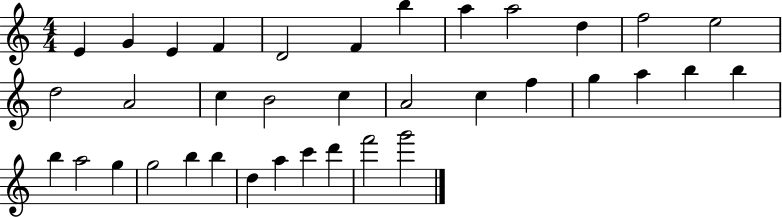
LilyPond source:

{
  \clef treble
  \numericTimeSignature
  \time 4/4
  \key c \major
  e'4 g'4 e'4 f'4 | d'2 f'4 b''4 | a''4 a''2 d''4 | f''2 e''2 | \break d''2 a'2 | c''4 b'2 c''4 | a'2 c''4 f''4 | g''4 a''4 b''4 b''4 | \break b''4 a''2 g''4 | g''2 b''4 b''4 | d''4 a''4 c'''4 d'''4 | f'''2 g'''2 | \break \bar "|."
}